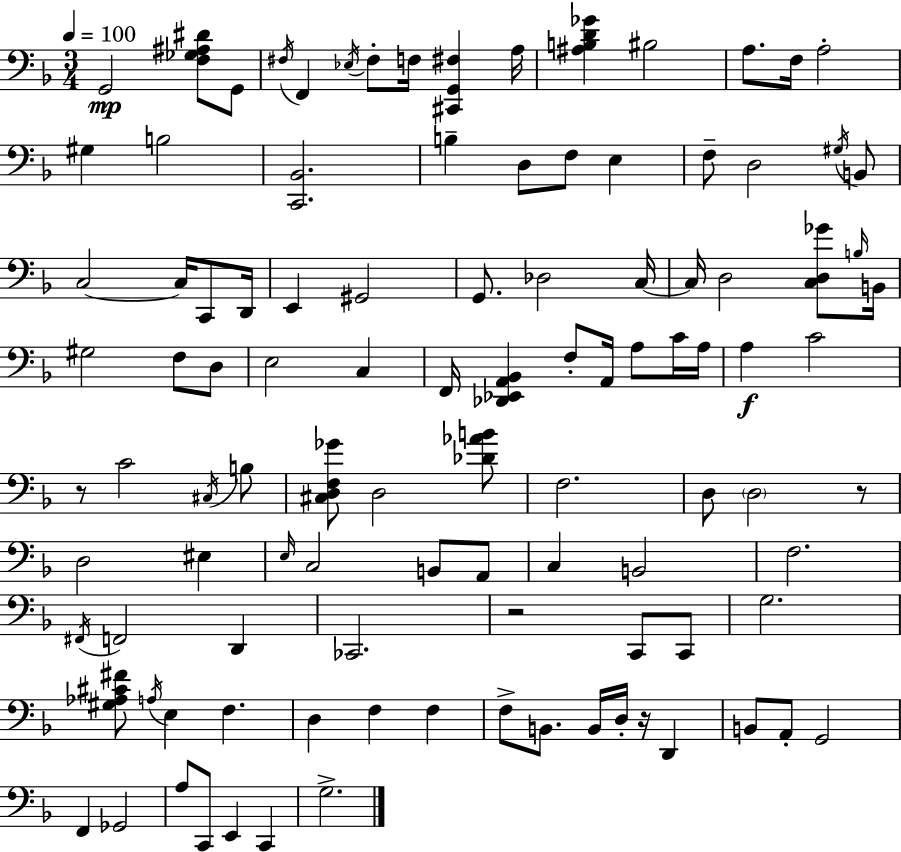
G2/h [F3,Gb3,A#3,D#4]/e G2/e {F#3/s} F2/q {Eb3/s} F#3/e F3/s [C#2,G2,F#3]/q A3/s [A#3,B3,D4,Gb4]/q B#3/h A3/e. F3/s A3/h G#3/q B3/h [C2,Bb2]/h. B3/q D3/e F3/e E3/q F3/e D3/h {G#3/s} B2/e C3/h C3/s C2/e D2/s E2/q G#2/h G2/e. Db3/h C3/s C3/s D3/h [C3,D3,Gb4]/e {B3/s} B2/s G#3/h F3/e D3/e E3/h C3/q F2/s [Db2,Eb2,A2,Bb2]/q F3/e A2/s A3/e C4/s A3/s A3/q C4/h R/e C4/h {C#3/s} B3/e [C#3,D3,F3,Gb4]/e D3/h [Db4,Ab4,B4]/e F3/h. D3/e D3/h R/e D3/h E#3/q {E3/s} C3/h B2/e A2/e C3/q B2/h F3/h. {F#2/s} F2/h D2/q Cb2/h. R/h C2/e C2/e G3/h. [G#3,Ab3,C#4,F#4]/e {A3/s} E3/q F3/q. D3/q F3/q F3/q F3/e B2/e. B2/s D3/s R/s D2/q B2/e A2/e G2/h F2/q Gb2/h A3/e C2/e E2/q C2/q G3/h.